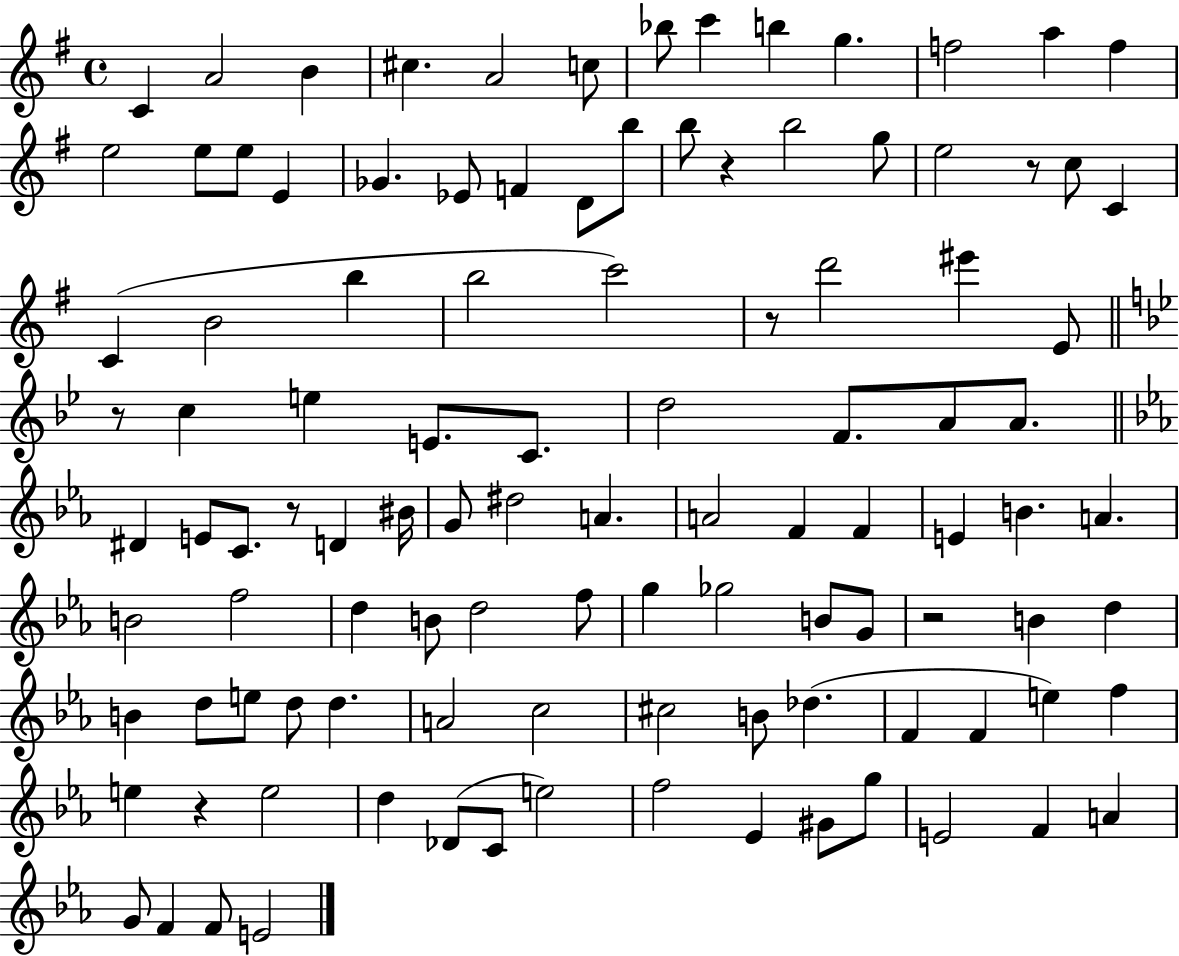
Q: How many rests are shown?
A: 7